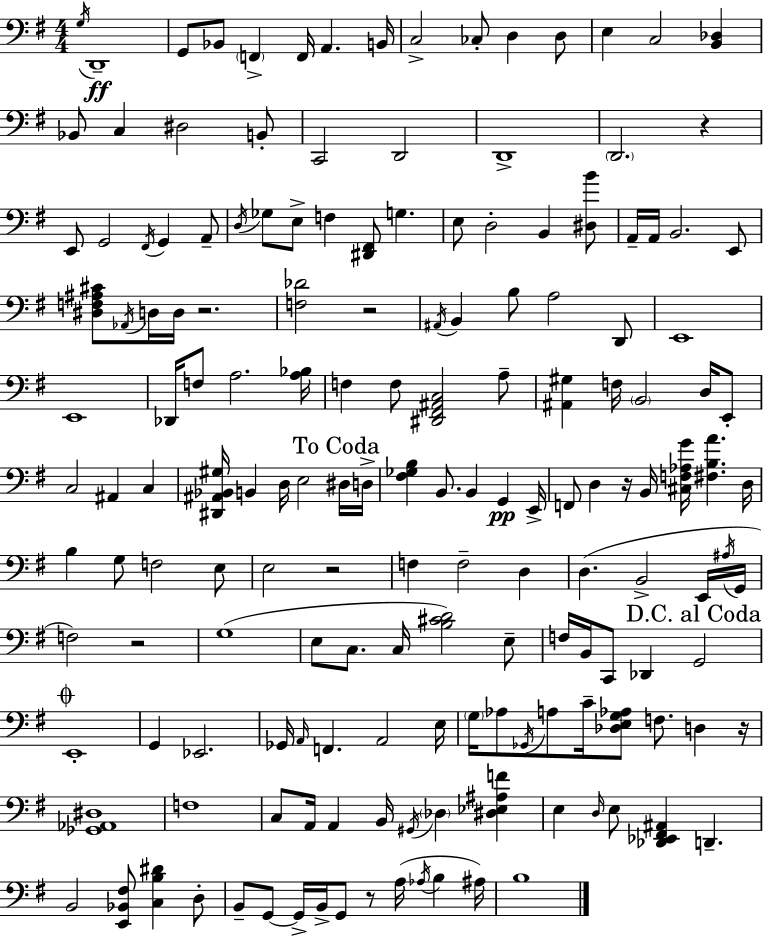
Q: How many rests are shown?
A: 8